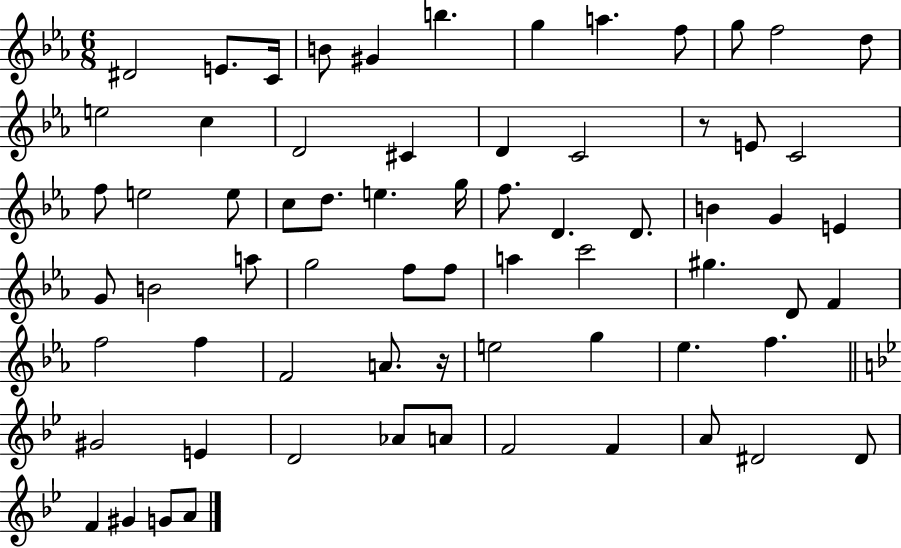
D#4/h E4/e. C4/s B4/e G#4/q B5/q. G5/q A5/q. F5/e G5/e F5/h D5/e E5/h C5/q D4/h C#4/q D4/q C4/h R/e E4/e C4/h F5/e E5/h E5/e C5/e D5/e. E5/q. G5/s F5/e. D4/q. D4/e. B4/q G4/q E4/q G4/e B4/h A5/e G5/h F5/e F5/e A5/q C6/h G#5/q. D4/e F4/q F5/h F5/q F4/h A4/e. R/s E5/h G5/q Eb5/q. F5/q. G#4/h E4/q D4/h Ab4/e A4/e F4/h F4/q A4/e D#4/h D#4/e F4/q G#4/q G4/e A4/e